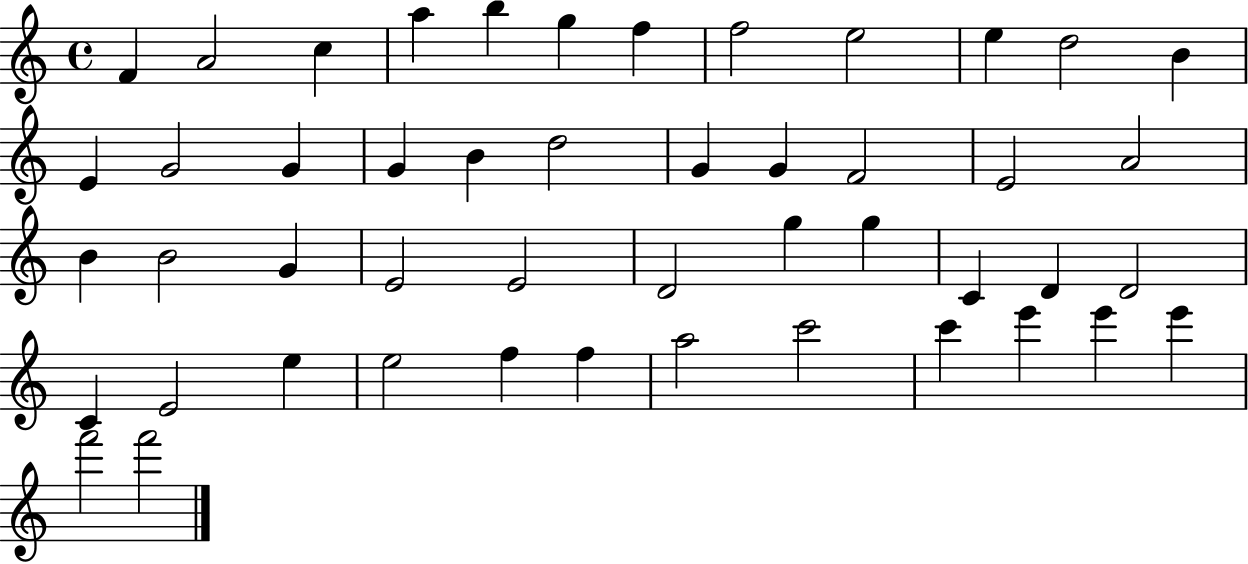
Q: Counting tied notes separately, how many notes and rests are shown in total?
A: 48